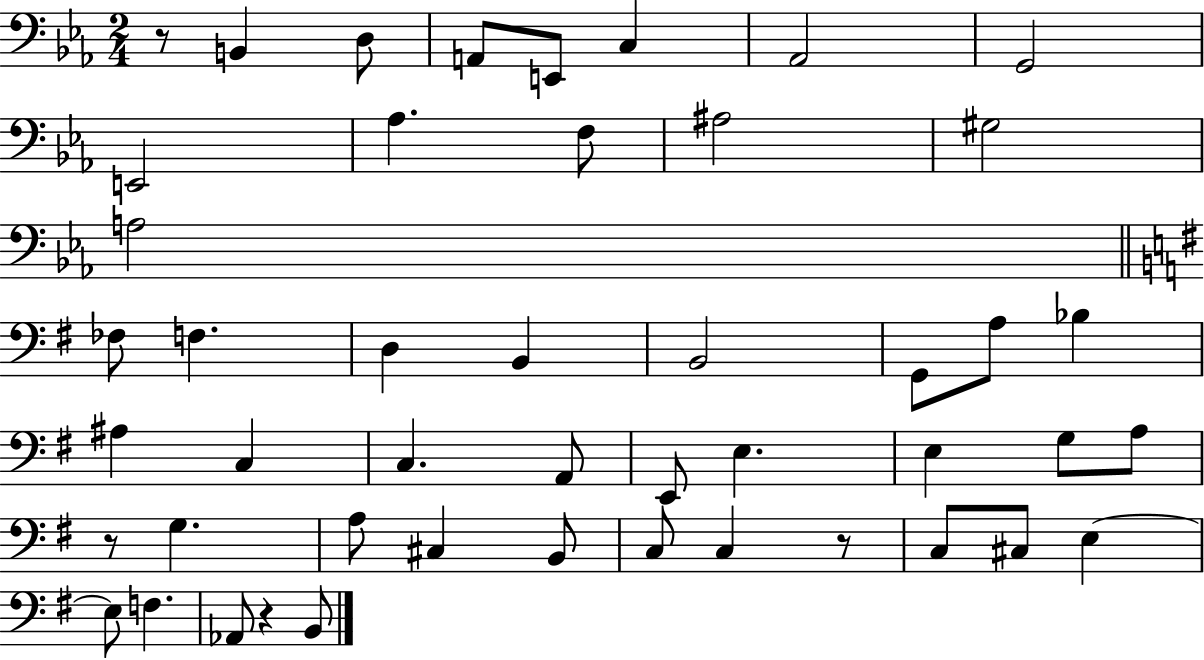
{
  \clef bass
  \numericTimeSignature
  \time 2/4
  \key ees \major
  r8 b,4 d8 | a,8 e,8 c4 | aes,2 | g,2 | \break e,2 | aes4. f8 | ais2 | gis2 | \break a2 | \bar "||" \break \key g \major fes8 f4. | d4 b,4 | b,2 | g,8 a8 bes4 | \break ais4 c4 | c4. a,8 | e,8 e4. | e4 g8 a8 | \break r8 g4. | a8 cis4 b,8 | c8 c4 r8 | c8 cis8 e4~ | \break e8 f4. | aes,8 r4 b,8 | \bar "|."
}